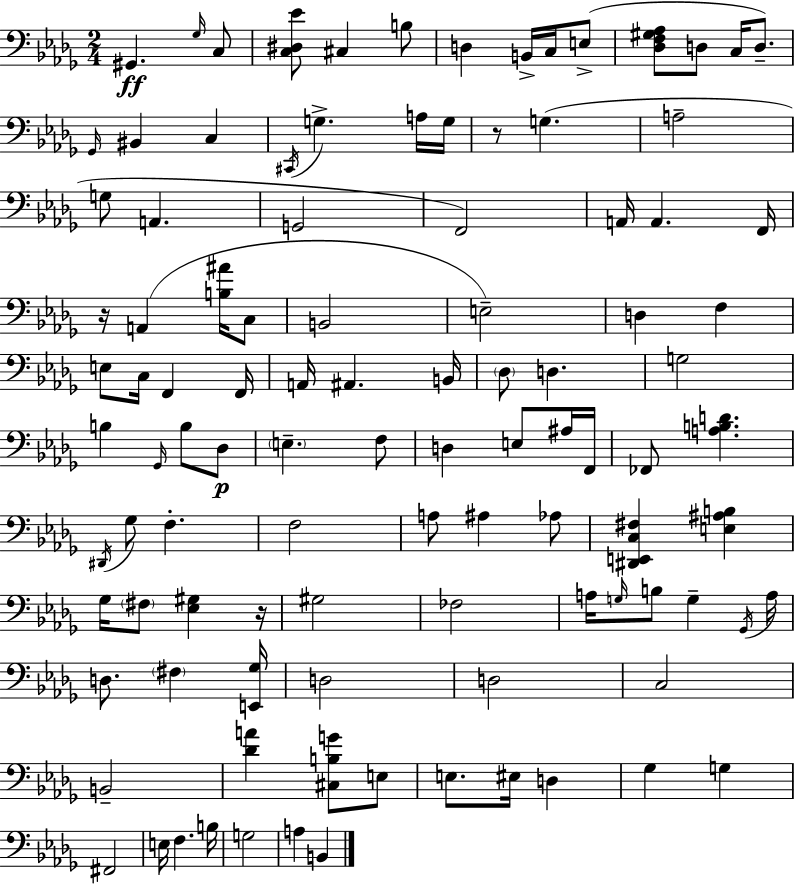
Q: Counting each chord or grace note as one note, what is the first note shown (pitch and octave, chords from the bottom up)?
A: G#2